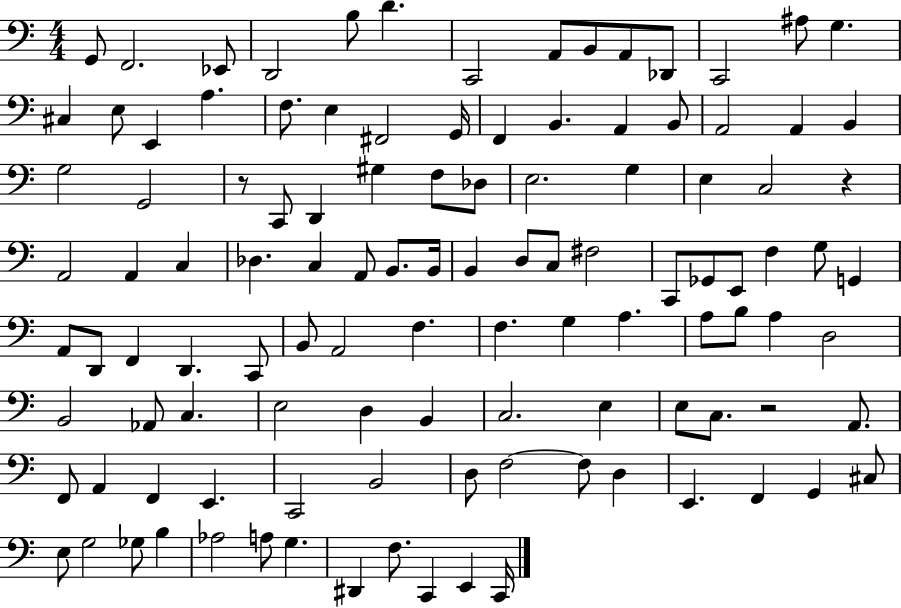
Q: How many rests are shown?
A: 3